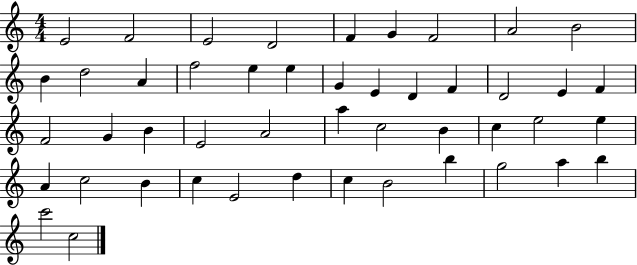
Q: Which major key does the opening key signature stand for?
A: C major